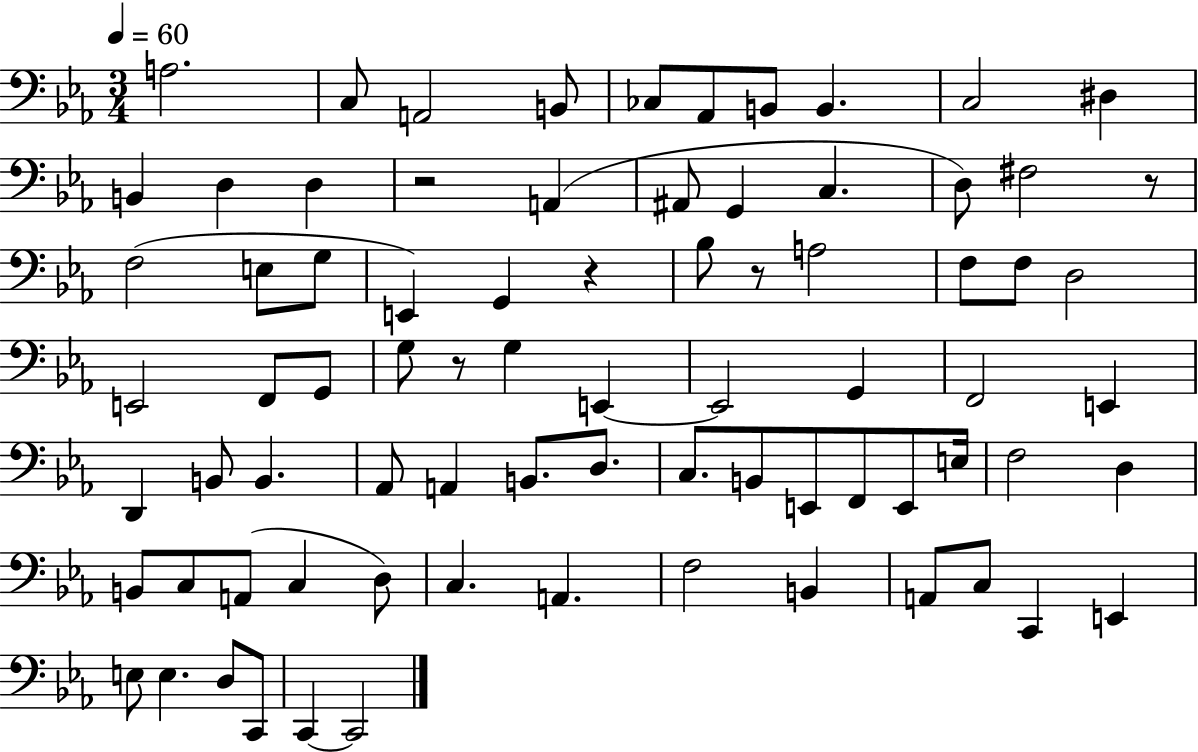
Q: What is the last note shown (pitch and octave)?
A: C2